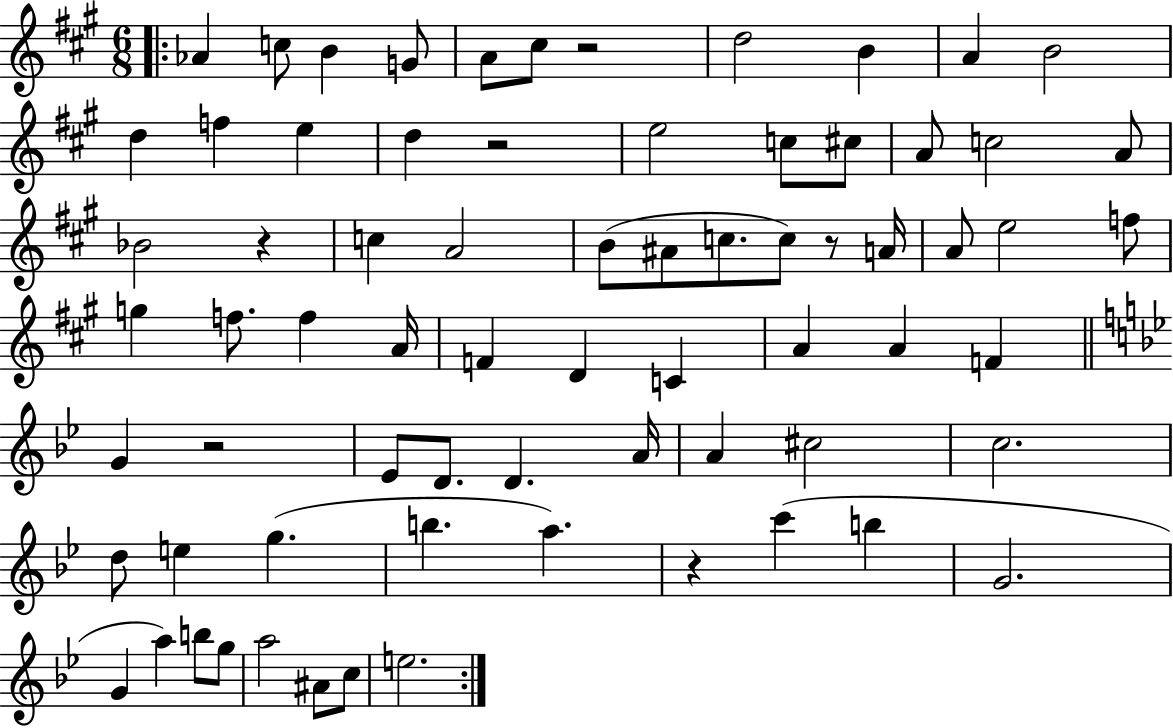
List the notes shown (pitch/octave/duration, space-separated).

Ab4/q C5/e B4/q G4/e A4/e C#5/e R/h D5/h B4/q A4/q B4/h D5/q F5/q E5/q D5/q R/h E5/h C5/e C#5/e A4/e C5/h A4/e Bb4/h R/q C5/q A4/h B4/e A#4/e C5/e. C5/e R/e A4/s A4/e E5/h F5/e G5/q F5/e. F5/q A4/s F4/q D4/q C4/q A4/q A4/q F4/q G4/q R/h Eb4/e D4/e. D4/q. A4/s A4/q C#5/h C5/h. D5/e E5/q G5/q. B5/q. A5/q. R/q C6/q B5/q G4/h. G4/q A5/q B5/e G5/e A5/h A#4/e C5/e E5/h.